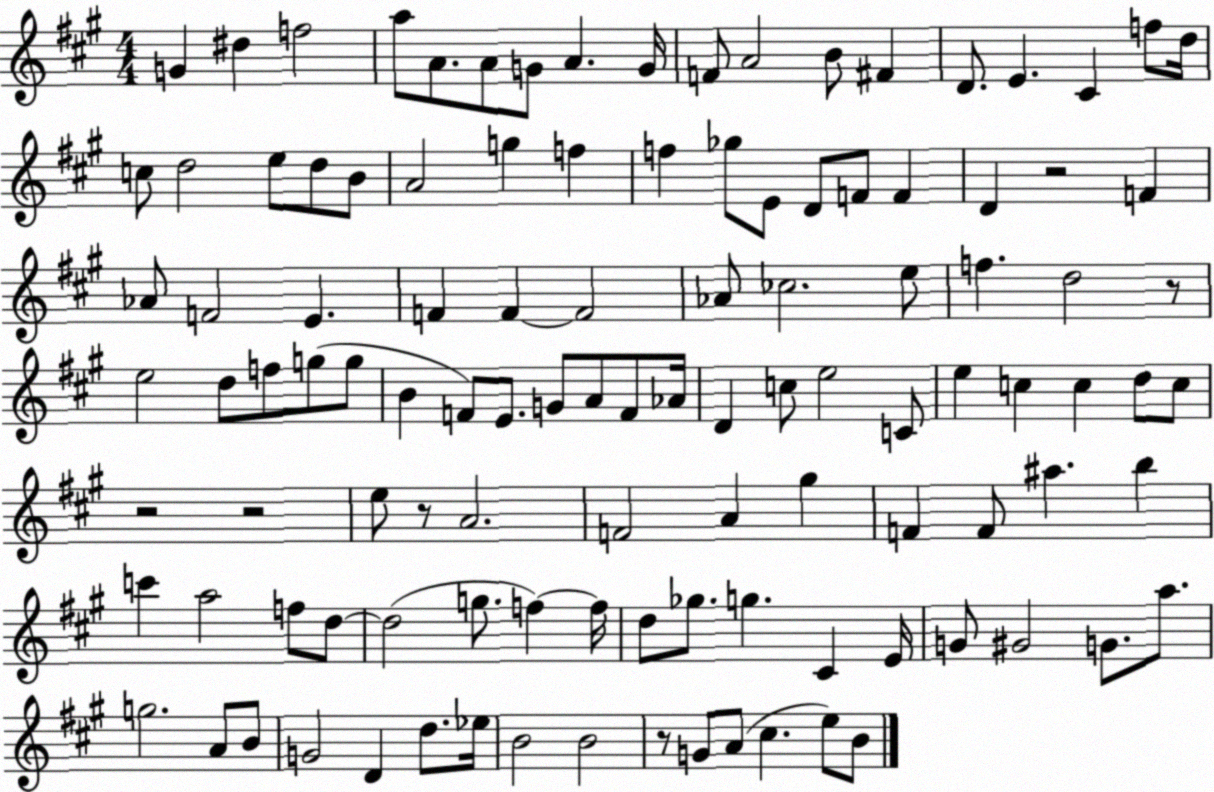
X:1
T:
M:4/4
L:1/8
K:A
=G2 ^d2 =f4 | a A3/2 A =G A3 =G/2 | =F A4 B ^F2 | D3/2 E3 C2 =f d/2 |
=c d4 e d B | A4 =g2 =f2 | =f2 _g E D =F =F2 | D2 z4 =F2 |
_A =F4 E3 | =F2 =F2- =F4 | _A _c6 e | =f3 d4 z |
e4 d =f (=g =g | B2 =F) E3/2 =G A =F _A/2 | D2 =c e4 =C | e2 =c2 =c2 d =c |
z4 z4 | e z A6 | =F4 A2 g2 | =F2 =F ^a3 b2 |
=c'2 a4 =f d- | (d4 =g3/2 =f2-) =f/2 | d _g3/2 =g3 C2 E/2 | =G ^G4 =G3/2 a3/2 |
=g6 A B | =G4 D2 d3/2 _e/2 | B4 B4 | z =G (A c3 e) B |]